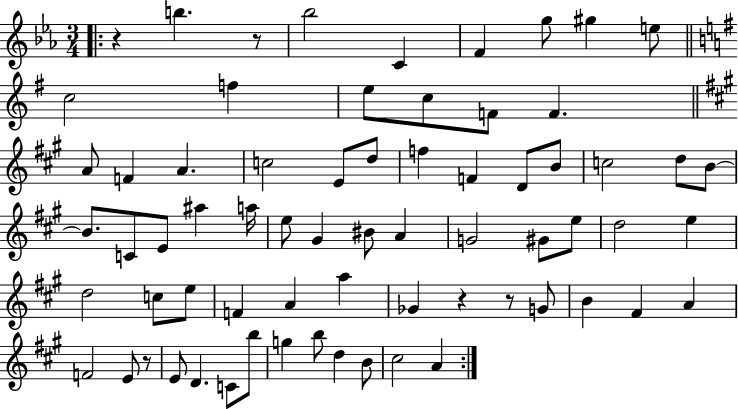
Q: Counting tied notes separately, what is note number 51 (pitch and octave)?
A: A4